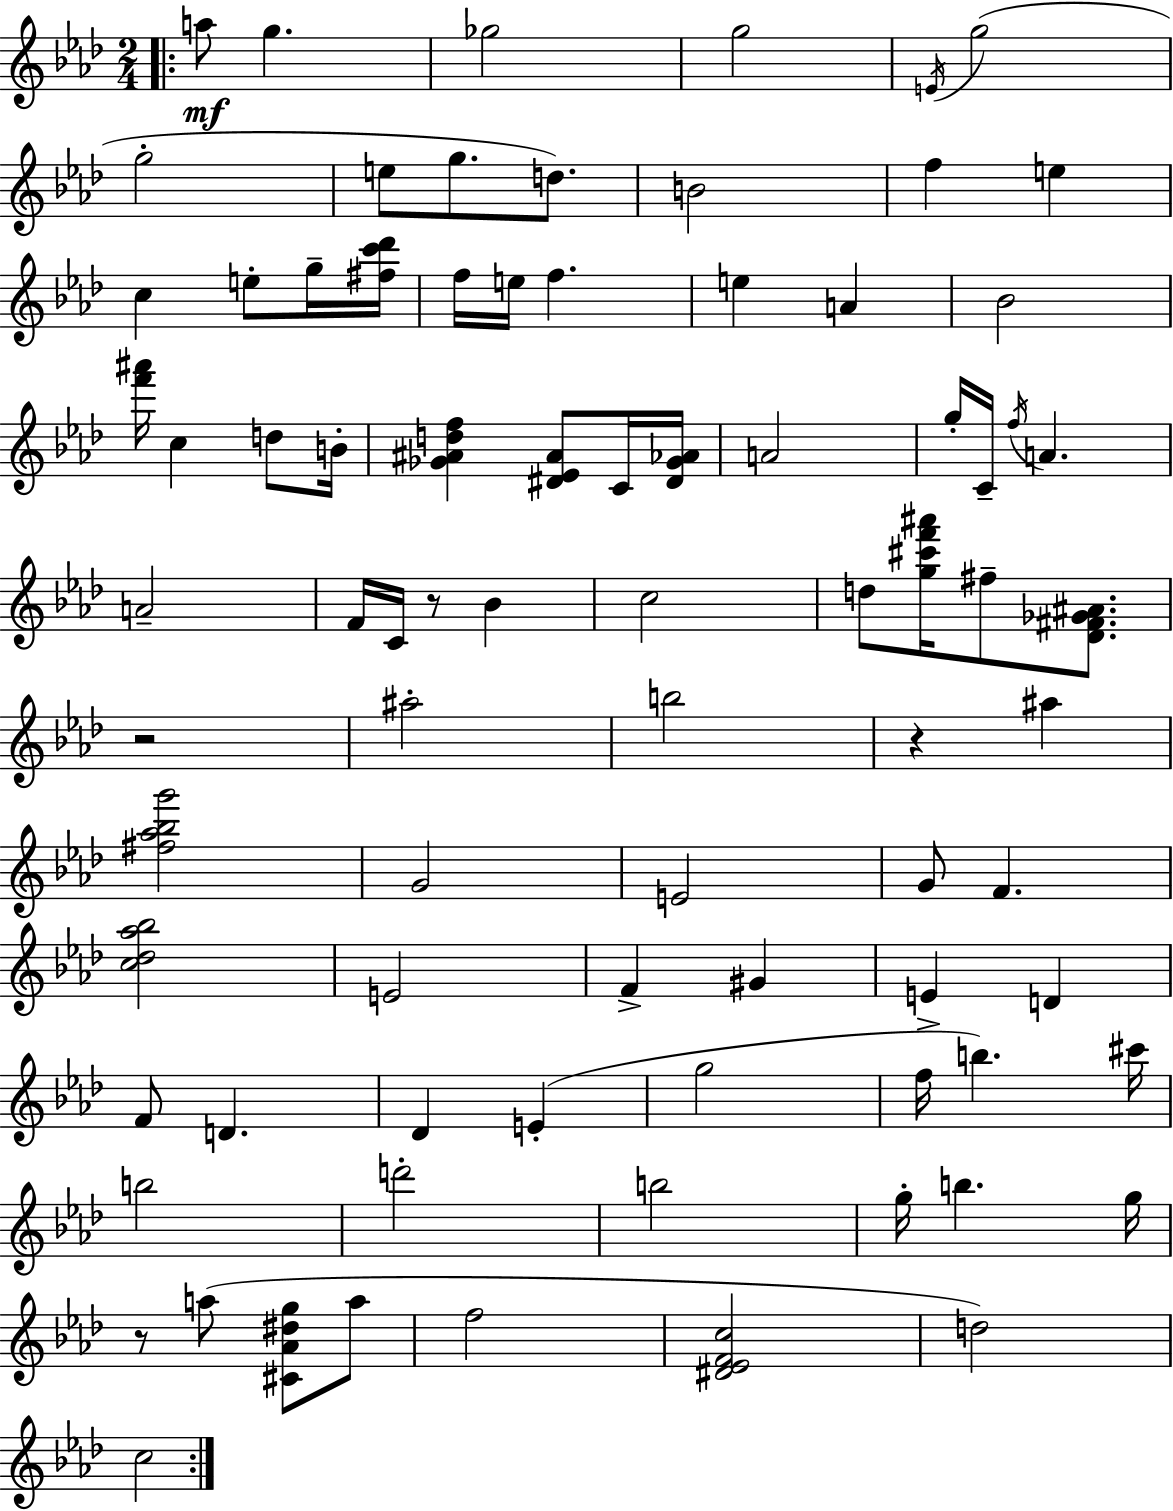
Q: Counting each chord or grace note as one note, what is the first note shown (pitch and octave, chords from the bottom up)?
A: A5